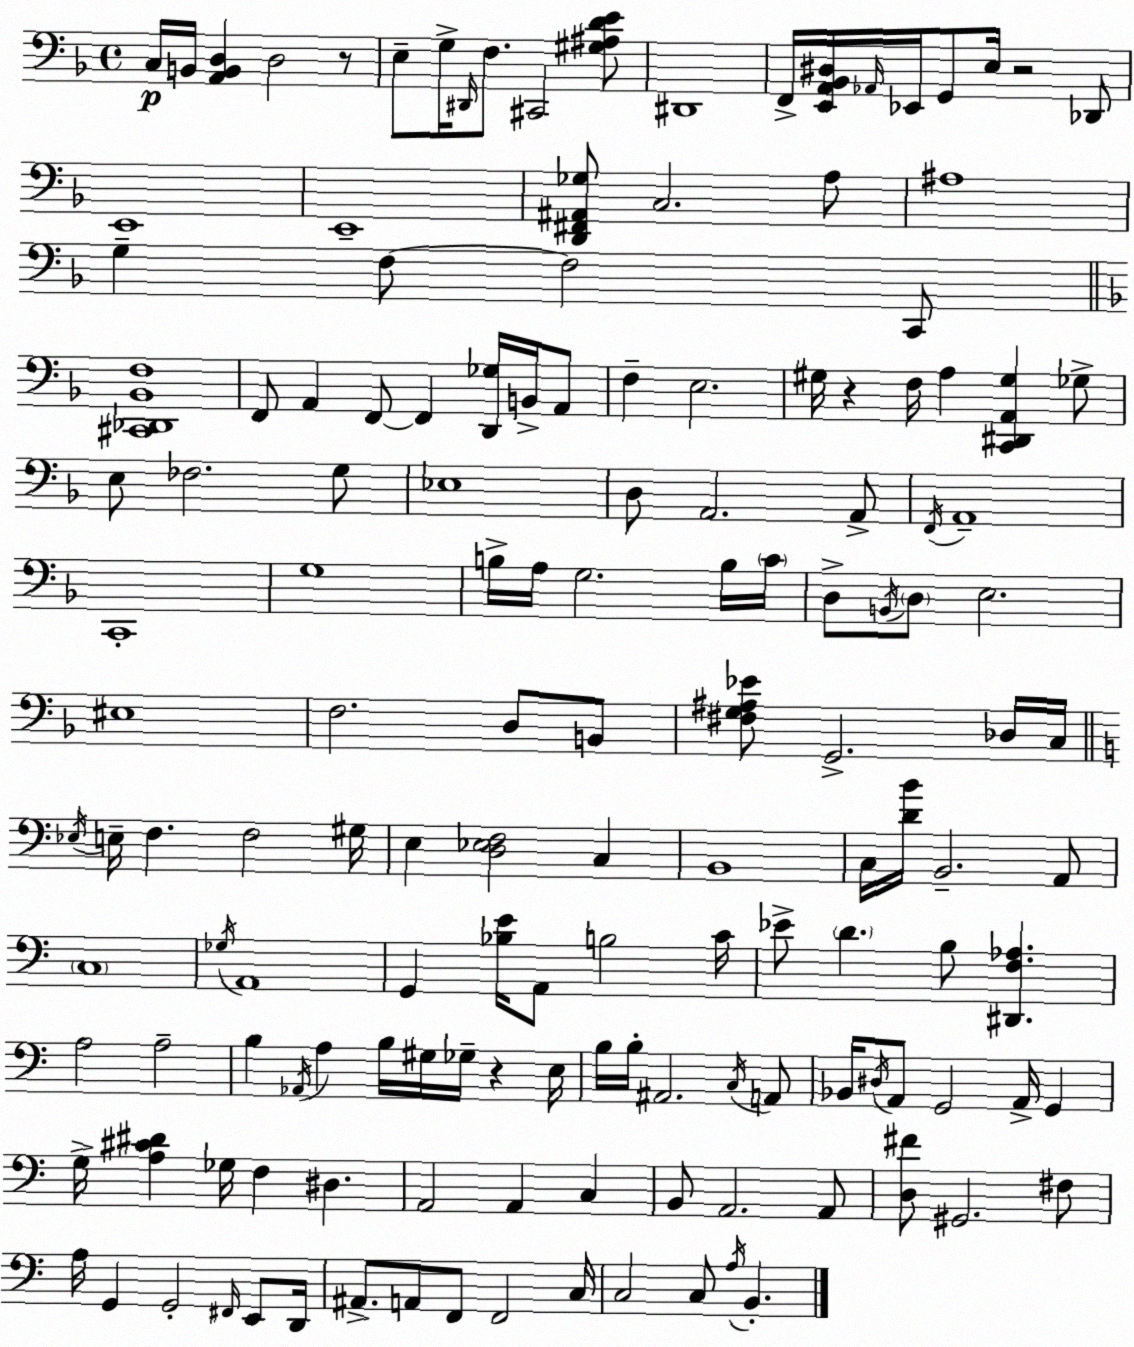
X:1
T:
M:C
L:1/8
K:Dm clef=bass
!p!C,/2 =B,,/2 [A,,=B,,D,]2 D,4 z | !tenuto!E, !accent!G,/2 {^D,,/2} F,3/2 ^C,,4 [^G,^A,=DE] | ^D,,8 | !accent!F,,/2 [E,,A,,B,,^D,]/2 {_A,,/2} _E,,/2 G,, =E,/2 z4 _D,, |
E,,8 | !tenuto!E,,8 | [D,,^F,,^A,,_G,] C,6 =A, | ^A,8 |
!tenuto!G,2 F,- F,4 C,, ||
K:F clef=bass
[^C,,_D,,B,,F,]8 | F,, A,,2 F,,- F,,2 [D,,_G,]/2 !accent!=B,,/2 A,, | !tenuto!F,2 E,6 | ^G,/2 z2 F,/2 A,2 [C,,^D,,A,,^G,]2 !accent!_G, |
E, _F,6 G, | _E,8 | D, A,,6 !accent!A,, | {/F,,/2} !tenuto!A,,8 |
.C,,8 | G,8 | !accent!=B,/2 A,/2 G,6 =B,/2 C/2 | !accent!D, {/=B,,/2} D, E,6 |
^E,8 | F,6 D, =B,, | [^F,G,^A,_E] !accent!G,,6 _D,/2 C,/2 ||
K:C clef=bass
{/_E,/2} !tenuto!=E,/2 F,3 F,4 ^G,/2 | E,2 [D,_E,F,]4 C,2 | B,,8 | C,/2 [DB]/2 !tenuto!B,,6 A,, |
C,8 | {/_G,/2} A,,8 | G,,2 [_B,E]/2 A,, =B,4 C/2 | !accent!_E D3 B, [^D,,F,_A,]3 |
A,4 !tenuto!A,4 | B,2 {/_A,,/2} =A,2 B,/2 ^G,/2 !tenuto!_G,/2 z2 E,/2 | B,/2 .B,/2 ^A,,6 {/C,/2} =A,, | _B,,/2 {/^D,/2} A,, G,,4 !accent!A,,/2 G,,2 |
!accent!G,/2 [A,^C^D]2 _G,/2 F,2 ^D,3 | A,,4 A,,2 C,2 | B,, A,,6 A,, | [D,^F] ^G,,6 ^F, |
A,/2 G,,2 .G,,4 {^F,,/2} E,, D,,/2 | !accent!^A,,3/2 =A,, F,, F,,4 C,/2 | C,4 C, {/A,/2} .B,,3 |]